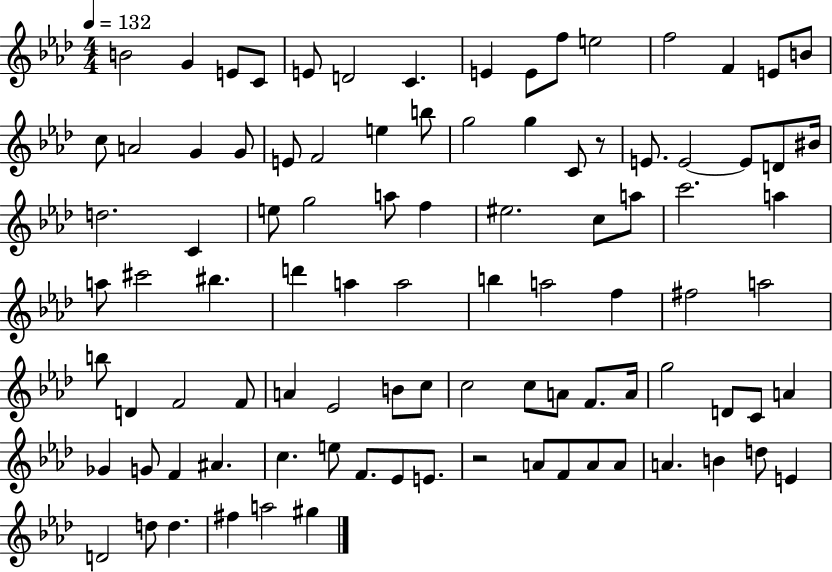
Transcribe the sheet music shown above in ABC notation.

X:1
T:
M:4/4
L:1/8
Q:1/4=132
K:Ab
=B4 G2 =E C | =E =D4 C3 | =E2 =E f =e4 | f4 F2 =E =B |
c =A4 G2 G | =E F4 =e2 =b | g4 g2 C z | =E3/2 =E4- =E =D ^B/2 |
=d6 C2 | =e g4 =a f2 | ^e6 c =a | c'6 =a2 |
=a ^c'4 ^b3 | =d'2 =a2 =a4 | =b2 =a4 f2 | ^f4 =a4 |
=b =D2 F4 F | =A2 E4 =B c | c4 c =A F3/2 =A/2 | g4 =D C =A2 |
_G2 =G F2 ^A3 | c3 =e F3/2 _E =E3/2 | z4 =A F =A =A | =A3 =B2 =d =E2 |
=D4 =d =d3 | ^f2 =a4 ^g2 |]